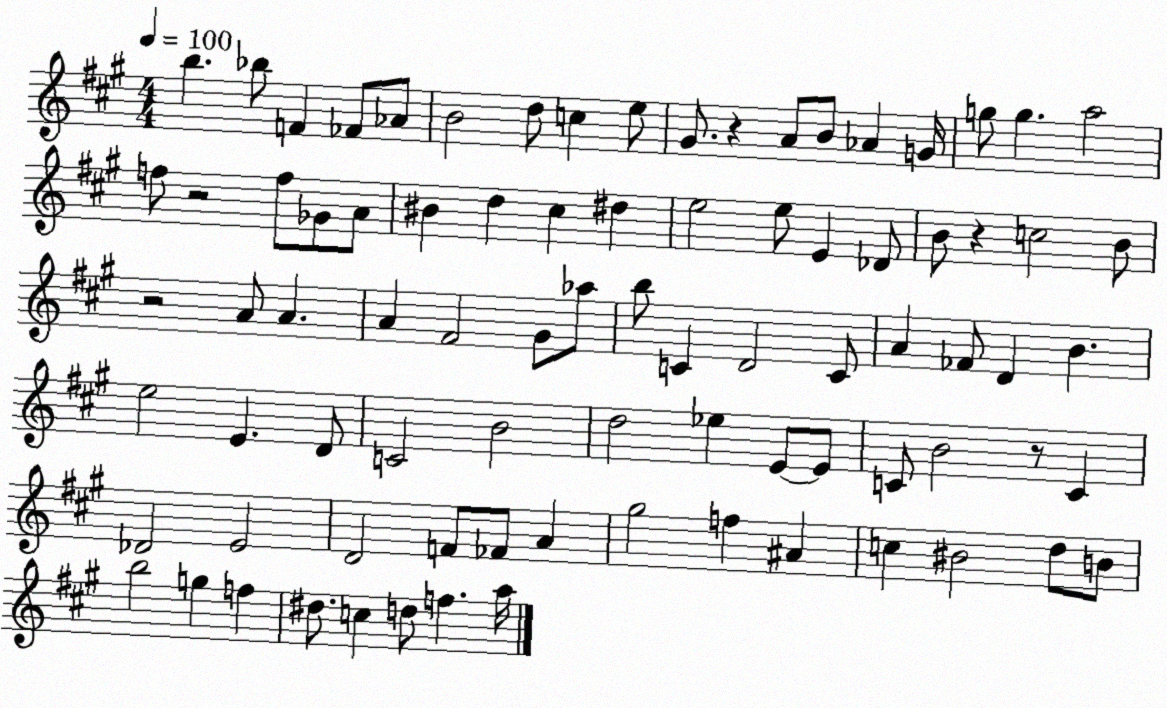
X:1
T:
M:4/4
L:1/8
Q:1/4=100
K:A
b3 _b =F2 _F _A | B4 d =c2 e | G3/2 z2 A B _A2 =G/2 | =g =g3 a4 |
=f z4 =f _G A | ^B2 d2 c2 ^d2 | e4 e E2 _D | B z2 =c4 B |
z4 A A3 | A2 F4 G _a | b =C2 D4 =C | A2 _F D2 B3 |
e4 E3 D | =C4 B4 | d4 _e2 =E- =E | =C B4 z =C2 |
_D4 E4 | D4 =F _F A2 | g4 =f2 ^A2 | =c2 ^B4 d =B |
b4 =g2 =f2 | ^d3/2 =c2 =d =f3 a/2 |]